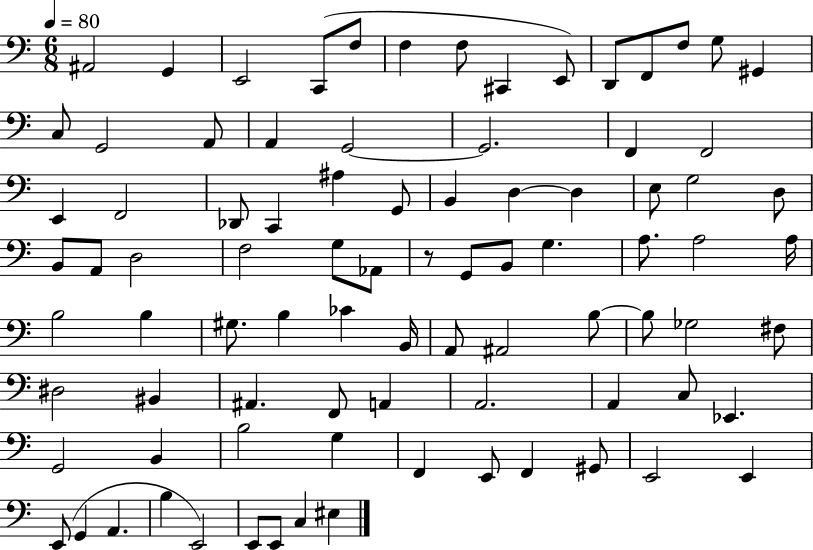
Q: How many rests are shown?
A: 1